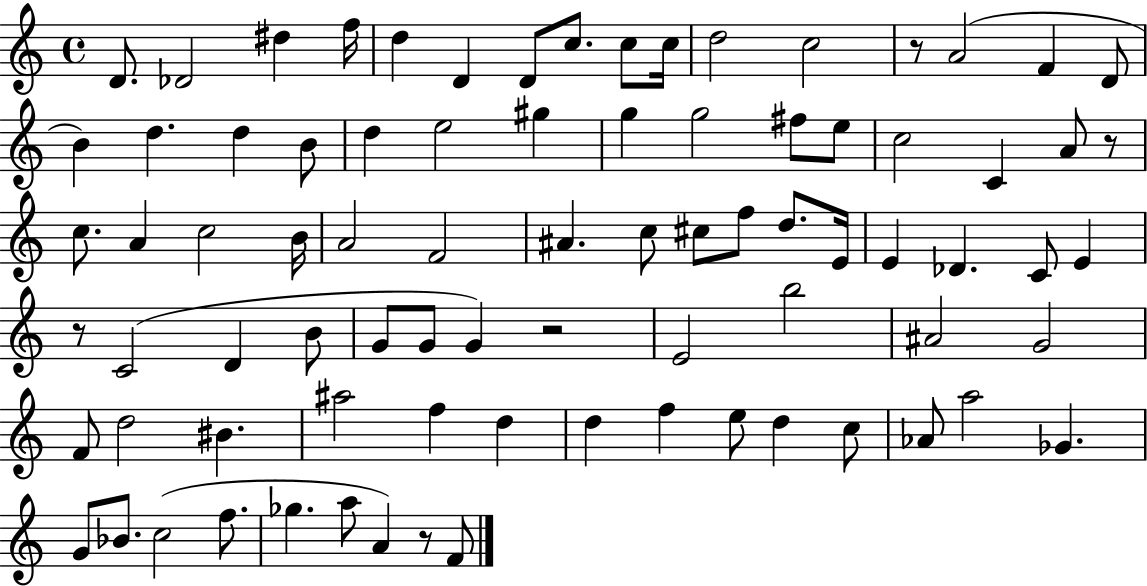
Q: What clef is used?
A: treble